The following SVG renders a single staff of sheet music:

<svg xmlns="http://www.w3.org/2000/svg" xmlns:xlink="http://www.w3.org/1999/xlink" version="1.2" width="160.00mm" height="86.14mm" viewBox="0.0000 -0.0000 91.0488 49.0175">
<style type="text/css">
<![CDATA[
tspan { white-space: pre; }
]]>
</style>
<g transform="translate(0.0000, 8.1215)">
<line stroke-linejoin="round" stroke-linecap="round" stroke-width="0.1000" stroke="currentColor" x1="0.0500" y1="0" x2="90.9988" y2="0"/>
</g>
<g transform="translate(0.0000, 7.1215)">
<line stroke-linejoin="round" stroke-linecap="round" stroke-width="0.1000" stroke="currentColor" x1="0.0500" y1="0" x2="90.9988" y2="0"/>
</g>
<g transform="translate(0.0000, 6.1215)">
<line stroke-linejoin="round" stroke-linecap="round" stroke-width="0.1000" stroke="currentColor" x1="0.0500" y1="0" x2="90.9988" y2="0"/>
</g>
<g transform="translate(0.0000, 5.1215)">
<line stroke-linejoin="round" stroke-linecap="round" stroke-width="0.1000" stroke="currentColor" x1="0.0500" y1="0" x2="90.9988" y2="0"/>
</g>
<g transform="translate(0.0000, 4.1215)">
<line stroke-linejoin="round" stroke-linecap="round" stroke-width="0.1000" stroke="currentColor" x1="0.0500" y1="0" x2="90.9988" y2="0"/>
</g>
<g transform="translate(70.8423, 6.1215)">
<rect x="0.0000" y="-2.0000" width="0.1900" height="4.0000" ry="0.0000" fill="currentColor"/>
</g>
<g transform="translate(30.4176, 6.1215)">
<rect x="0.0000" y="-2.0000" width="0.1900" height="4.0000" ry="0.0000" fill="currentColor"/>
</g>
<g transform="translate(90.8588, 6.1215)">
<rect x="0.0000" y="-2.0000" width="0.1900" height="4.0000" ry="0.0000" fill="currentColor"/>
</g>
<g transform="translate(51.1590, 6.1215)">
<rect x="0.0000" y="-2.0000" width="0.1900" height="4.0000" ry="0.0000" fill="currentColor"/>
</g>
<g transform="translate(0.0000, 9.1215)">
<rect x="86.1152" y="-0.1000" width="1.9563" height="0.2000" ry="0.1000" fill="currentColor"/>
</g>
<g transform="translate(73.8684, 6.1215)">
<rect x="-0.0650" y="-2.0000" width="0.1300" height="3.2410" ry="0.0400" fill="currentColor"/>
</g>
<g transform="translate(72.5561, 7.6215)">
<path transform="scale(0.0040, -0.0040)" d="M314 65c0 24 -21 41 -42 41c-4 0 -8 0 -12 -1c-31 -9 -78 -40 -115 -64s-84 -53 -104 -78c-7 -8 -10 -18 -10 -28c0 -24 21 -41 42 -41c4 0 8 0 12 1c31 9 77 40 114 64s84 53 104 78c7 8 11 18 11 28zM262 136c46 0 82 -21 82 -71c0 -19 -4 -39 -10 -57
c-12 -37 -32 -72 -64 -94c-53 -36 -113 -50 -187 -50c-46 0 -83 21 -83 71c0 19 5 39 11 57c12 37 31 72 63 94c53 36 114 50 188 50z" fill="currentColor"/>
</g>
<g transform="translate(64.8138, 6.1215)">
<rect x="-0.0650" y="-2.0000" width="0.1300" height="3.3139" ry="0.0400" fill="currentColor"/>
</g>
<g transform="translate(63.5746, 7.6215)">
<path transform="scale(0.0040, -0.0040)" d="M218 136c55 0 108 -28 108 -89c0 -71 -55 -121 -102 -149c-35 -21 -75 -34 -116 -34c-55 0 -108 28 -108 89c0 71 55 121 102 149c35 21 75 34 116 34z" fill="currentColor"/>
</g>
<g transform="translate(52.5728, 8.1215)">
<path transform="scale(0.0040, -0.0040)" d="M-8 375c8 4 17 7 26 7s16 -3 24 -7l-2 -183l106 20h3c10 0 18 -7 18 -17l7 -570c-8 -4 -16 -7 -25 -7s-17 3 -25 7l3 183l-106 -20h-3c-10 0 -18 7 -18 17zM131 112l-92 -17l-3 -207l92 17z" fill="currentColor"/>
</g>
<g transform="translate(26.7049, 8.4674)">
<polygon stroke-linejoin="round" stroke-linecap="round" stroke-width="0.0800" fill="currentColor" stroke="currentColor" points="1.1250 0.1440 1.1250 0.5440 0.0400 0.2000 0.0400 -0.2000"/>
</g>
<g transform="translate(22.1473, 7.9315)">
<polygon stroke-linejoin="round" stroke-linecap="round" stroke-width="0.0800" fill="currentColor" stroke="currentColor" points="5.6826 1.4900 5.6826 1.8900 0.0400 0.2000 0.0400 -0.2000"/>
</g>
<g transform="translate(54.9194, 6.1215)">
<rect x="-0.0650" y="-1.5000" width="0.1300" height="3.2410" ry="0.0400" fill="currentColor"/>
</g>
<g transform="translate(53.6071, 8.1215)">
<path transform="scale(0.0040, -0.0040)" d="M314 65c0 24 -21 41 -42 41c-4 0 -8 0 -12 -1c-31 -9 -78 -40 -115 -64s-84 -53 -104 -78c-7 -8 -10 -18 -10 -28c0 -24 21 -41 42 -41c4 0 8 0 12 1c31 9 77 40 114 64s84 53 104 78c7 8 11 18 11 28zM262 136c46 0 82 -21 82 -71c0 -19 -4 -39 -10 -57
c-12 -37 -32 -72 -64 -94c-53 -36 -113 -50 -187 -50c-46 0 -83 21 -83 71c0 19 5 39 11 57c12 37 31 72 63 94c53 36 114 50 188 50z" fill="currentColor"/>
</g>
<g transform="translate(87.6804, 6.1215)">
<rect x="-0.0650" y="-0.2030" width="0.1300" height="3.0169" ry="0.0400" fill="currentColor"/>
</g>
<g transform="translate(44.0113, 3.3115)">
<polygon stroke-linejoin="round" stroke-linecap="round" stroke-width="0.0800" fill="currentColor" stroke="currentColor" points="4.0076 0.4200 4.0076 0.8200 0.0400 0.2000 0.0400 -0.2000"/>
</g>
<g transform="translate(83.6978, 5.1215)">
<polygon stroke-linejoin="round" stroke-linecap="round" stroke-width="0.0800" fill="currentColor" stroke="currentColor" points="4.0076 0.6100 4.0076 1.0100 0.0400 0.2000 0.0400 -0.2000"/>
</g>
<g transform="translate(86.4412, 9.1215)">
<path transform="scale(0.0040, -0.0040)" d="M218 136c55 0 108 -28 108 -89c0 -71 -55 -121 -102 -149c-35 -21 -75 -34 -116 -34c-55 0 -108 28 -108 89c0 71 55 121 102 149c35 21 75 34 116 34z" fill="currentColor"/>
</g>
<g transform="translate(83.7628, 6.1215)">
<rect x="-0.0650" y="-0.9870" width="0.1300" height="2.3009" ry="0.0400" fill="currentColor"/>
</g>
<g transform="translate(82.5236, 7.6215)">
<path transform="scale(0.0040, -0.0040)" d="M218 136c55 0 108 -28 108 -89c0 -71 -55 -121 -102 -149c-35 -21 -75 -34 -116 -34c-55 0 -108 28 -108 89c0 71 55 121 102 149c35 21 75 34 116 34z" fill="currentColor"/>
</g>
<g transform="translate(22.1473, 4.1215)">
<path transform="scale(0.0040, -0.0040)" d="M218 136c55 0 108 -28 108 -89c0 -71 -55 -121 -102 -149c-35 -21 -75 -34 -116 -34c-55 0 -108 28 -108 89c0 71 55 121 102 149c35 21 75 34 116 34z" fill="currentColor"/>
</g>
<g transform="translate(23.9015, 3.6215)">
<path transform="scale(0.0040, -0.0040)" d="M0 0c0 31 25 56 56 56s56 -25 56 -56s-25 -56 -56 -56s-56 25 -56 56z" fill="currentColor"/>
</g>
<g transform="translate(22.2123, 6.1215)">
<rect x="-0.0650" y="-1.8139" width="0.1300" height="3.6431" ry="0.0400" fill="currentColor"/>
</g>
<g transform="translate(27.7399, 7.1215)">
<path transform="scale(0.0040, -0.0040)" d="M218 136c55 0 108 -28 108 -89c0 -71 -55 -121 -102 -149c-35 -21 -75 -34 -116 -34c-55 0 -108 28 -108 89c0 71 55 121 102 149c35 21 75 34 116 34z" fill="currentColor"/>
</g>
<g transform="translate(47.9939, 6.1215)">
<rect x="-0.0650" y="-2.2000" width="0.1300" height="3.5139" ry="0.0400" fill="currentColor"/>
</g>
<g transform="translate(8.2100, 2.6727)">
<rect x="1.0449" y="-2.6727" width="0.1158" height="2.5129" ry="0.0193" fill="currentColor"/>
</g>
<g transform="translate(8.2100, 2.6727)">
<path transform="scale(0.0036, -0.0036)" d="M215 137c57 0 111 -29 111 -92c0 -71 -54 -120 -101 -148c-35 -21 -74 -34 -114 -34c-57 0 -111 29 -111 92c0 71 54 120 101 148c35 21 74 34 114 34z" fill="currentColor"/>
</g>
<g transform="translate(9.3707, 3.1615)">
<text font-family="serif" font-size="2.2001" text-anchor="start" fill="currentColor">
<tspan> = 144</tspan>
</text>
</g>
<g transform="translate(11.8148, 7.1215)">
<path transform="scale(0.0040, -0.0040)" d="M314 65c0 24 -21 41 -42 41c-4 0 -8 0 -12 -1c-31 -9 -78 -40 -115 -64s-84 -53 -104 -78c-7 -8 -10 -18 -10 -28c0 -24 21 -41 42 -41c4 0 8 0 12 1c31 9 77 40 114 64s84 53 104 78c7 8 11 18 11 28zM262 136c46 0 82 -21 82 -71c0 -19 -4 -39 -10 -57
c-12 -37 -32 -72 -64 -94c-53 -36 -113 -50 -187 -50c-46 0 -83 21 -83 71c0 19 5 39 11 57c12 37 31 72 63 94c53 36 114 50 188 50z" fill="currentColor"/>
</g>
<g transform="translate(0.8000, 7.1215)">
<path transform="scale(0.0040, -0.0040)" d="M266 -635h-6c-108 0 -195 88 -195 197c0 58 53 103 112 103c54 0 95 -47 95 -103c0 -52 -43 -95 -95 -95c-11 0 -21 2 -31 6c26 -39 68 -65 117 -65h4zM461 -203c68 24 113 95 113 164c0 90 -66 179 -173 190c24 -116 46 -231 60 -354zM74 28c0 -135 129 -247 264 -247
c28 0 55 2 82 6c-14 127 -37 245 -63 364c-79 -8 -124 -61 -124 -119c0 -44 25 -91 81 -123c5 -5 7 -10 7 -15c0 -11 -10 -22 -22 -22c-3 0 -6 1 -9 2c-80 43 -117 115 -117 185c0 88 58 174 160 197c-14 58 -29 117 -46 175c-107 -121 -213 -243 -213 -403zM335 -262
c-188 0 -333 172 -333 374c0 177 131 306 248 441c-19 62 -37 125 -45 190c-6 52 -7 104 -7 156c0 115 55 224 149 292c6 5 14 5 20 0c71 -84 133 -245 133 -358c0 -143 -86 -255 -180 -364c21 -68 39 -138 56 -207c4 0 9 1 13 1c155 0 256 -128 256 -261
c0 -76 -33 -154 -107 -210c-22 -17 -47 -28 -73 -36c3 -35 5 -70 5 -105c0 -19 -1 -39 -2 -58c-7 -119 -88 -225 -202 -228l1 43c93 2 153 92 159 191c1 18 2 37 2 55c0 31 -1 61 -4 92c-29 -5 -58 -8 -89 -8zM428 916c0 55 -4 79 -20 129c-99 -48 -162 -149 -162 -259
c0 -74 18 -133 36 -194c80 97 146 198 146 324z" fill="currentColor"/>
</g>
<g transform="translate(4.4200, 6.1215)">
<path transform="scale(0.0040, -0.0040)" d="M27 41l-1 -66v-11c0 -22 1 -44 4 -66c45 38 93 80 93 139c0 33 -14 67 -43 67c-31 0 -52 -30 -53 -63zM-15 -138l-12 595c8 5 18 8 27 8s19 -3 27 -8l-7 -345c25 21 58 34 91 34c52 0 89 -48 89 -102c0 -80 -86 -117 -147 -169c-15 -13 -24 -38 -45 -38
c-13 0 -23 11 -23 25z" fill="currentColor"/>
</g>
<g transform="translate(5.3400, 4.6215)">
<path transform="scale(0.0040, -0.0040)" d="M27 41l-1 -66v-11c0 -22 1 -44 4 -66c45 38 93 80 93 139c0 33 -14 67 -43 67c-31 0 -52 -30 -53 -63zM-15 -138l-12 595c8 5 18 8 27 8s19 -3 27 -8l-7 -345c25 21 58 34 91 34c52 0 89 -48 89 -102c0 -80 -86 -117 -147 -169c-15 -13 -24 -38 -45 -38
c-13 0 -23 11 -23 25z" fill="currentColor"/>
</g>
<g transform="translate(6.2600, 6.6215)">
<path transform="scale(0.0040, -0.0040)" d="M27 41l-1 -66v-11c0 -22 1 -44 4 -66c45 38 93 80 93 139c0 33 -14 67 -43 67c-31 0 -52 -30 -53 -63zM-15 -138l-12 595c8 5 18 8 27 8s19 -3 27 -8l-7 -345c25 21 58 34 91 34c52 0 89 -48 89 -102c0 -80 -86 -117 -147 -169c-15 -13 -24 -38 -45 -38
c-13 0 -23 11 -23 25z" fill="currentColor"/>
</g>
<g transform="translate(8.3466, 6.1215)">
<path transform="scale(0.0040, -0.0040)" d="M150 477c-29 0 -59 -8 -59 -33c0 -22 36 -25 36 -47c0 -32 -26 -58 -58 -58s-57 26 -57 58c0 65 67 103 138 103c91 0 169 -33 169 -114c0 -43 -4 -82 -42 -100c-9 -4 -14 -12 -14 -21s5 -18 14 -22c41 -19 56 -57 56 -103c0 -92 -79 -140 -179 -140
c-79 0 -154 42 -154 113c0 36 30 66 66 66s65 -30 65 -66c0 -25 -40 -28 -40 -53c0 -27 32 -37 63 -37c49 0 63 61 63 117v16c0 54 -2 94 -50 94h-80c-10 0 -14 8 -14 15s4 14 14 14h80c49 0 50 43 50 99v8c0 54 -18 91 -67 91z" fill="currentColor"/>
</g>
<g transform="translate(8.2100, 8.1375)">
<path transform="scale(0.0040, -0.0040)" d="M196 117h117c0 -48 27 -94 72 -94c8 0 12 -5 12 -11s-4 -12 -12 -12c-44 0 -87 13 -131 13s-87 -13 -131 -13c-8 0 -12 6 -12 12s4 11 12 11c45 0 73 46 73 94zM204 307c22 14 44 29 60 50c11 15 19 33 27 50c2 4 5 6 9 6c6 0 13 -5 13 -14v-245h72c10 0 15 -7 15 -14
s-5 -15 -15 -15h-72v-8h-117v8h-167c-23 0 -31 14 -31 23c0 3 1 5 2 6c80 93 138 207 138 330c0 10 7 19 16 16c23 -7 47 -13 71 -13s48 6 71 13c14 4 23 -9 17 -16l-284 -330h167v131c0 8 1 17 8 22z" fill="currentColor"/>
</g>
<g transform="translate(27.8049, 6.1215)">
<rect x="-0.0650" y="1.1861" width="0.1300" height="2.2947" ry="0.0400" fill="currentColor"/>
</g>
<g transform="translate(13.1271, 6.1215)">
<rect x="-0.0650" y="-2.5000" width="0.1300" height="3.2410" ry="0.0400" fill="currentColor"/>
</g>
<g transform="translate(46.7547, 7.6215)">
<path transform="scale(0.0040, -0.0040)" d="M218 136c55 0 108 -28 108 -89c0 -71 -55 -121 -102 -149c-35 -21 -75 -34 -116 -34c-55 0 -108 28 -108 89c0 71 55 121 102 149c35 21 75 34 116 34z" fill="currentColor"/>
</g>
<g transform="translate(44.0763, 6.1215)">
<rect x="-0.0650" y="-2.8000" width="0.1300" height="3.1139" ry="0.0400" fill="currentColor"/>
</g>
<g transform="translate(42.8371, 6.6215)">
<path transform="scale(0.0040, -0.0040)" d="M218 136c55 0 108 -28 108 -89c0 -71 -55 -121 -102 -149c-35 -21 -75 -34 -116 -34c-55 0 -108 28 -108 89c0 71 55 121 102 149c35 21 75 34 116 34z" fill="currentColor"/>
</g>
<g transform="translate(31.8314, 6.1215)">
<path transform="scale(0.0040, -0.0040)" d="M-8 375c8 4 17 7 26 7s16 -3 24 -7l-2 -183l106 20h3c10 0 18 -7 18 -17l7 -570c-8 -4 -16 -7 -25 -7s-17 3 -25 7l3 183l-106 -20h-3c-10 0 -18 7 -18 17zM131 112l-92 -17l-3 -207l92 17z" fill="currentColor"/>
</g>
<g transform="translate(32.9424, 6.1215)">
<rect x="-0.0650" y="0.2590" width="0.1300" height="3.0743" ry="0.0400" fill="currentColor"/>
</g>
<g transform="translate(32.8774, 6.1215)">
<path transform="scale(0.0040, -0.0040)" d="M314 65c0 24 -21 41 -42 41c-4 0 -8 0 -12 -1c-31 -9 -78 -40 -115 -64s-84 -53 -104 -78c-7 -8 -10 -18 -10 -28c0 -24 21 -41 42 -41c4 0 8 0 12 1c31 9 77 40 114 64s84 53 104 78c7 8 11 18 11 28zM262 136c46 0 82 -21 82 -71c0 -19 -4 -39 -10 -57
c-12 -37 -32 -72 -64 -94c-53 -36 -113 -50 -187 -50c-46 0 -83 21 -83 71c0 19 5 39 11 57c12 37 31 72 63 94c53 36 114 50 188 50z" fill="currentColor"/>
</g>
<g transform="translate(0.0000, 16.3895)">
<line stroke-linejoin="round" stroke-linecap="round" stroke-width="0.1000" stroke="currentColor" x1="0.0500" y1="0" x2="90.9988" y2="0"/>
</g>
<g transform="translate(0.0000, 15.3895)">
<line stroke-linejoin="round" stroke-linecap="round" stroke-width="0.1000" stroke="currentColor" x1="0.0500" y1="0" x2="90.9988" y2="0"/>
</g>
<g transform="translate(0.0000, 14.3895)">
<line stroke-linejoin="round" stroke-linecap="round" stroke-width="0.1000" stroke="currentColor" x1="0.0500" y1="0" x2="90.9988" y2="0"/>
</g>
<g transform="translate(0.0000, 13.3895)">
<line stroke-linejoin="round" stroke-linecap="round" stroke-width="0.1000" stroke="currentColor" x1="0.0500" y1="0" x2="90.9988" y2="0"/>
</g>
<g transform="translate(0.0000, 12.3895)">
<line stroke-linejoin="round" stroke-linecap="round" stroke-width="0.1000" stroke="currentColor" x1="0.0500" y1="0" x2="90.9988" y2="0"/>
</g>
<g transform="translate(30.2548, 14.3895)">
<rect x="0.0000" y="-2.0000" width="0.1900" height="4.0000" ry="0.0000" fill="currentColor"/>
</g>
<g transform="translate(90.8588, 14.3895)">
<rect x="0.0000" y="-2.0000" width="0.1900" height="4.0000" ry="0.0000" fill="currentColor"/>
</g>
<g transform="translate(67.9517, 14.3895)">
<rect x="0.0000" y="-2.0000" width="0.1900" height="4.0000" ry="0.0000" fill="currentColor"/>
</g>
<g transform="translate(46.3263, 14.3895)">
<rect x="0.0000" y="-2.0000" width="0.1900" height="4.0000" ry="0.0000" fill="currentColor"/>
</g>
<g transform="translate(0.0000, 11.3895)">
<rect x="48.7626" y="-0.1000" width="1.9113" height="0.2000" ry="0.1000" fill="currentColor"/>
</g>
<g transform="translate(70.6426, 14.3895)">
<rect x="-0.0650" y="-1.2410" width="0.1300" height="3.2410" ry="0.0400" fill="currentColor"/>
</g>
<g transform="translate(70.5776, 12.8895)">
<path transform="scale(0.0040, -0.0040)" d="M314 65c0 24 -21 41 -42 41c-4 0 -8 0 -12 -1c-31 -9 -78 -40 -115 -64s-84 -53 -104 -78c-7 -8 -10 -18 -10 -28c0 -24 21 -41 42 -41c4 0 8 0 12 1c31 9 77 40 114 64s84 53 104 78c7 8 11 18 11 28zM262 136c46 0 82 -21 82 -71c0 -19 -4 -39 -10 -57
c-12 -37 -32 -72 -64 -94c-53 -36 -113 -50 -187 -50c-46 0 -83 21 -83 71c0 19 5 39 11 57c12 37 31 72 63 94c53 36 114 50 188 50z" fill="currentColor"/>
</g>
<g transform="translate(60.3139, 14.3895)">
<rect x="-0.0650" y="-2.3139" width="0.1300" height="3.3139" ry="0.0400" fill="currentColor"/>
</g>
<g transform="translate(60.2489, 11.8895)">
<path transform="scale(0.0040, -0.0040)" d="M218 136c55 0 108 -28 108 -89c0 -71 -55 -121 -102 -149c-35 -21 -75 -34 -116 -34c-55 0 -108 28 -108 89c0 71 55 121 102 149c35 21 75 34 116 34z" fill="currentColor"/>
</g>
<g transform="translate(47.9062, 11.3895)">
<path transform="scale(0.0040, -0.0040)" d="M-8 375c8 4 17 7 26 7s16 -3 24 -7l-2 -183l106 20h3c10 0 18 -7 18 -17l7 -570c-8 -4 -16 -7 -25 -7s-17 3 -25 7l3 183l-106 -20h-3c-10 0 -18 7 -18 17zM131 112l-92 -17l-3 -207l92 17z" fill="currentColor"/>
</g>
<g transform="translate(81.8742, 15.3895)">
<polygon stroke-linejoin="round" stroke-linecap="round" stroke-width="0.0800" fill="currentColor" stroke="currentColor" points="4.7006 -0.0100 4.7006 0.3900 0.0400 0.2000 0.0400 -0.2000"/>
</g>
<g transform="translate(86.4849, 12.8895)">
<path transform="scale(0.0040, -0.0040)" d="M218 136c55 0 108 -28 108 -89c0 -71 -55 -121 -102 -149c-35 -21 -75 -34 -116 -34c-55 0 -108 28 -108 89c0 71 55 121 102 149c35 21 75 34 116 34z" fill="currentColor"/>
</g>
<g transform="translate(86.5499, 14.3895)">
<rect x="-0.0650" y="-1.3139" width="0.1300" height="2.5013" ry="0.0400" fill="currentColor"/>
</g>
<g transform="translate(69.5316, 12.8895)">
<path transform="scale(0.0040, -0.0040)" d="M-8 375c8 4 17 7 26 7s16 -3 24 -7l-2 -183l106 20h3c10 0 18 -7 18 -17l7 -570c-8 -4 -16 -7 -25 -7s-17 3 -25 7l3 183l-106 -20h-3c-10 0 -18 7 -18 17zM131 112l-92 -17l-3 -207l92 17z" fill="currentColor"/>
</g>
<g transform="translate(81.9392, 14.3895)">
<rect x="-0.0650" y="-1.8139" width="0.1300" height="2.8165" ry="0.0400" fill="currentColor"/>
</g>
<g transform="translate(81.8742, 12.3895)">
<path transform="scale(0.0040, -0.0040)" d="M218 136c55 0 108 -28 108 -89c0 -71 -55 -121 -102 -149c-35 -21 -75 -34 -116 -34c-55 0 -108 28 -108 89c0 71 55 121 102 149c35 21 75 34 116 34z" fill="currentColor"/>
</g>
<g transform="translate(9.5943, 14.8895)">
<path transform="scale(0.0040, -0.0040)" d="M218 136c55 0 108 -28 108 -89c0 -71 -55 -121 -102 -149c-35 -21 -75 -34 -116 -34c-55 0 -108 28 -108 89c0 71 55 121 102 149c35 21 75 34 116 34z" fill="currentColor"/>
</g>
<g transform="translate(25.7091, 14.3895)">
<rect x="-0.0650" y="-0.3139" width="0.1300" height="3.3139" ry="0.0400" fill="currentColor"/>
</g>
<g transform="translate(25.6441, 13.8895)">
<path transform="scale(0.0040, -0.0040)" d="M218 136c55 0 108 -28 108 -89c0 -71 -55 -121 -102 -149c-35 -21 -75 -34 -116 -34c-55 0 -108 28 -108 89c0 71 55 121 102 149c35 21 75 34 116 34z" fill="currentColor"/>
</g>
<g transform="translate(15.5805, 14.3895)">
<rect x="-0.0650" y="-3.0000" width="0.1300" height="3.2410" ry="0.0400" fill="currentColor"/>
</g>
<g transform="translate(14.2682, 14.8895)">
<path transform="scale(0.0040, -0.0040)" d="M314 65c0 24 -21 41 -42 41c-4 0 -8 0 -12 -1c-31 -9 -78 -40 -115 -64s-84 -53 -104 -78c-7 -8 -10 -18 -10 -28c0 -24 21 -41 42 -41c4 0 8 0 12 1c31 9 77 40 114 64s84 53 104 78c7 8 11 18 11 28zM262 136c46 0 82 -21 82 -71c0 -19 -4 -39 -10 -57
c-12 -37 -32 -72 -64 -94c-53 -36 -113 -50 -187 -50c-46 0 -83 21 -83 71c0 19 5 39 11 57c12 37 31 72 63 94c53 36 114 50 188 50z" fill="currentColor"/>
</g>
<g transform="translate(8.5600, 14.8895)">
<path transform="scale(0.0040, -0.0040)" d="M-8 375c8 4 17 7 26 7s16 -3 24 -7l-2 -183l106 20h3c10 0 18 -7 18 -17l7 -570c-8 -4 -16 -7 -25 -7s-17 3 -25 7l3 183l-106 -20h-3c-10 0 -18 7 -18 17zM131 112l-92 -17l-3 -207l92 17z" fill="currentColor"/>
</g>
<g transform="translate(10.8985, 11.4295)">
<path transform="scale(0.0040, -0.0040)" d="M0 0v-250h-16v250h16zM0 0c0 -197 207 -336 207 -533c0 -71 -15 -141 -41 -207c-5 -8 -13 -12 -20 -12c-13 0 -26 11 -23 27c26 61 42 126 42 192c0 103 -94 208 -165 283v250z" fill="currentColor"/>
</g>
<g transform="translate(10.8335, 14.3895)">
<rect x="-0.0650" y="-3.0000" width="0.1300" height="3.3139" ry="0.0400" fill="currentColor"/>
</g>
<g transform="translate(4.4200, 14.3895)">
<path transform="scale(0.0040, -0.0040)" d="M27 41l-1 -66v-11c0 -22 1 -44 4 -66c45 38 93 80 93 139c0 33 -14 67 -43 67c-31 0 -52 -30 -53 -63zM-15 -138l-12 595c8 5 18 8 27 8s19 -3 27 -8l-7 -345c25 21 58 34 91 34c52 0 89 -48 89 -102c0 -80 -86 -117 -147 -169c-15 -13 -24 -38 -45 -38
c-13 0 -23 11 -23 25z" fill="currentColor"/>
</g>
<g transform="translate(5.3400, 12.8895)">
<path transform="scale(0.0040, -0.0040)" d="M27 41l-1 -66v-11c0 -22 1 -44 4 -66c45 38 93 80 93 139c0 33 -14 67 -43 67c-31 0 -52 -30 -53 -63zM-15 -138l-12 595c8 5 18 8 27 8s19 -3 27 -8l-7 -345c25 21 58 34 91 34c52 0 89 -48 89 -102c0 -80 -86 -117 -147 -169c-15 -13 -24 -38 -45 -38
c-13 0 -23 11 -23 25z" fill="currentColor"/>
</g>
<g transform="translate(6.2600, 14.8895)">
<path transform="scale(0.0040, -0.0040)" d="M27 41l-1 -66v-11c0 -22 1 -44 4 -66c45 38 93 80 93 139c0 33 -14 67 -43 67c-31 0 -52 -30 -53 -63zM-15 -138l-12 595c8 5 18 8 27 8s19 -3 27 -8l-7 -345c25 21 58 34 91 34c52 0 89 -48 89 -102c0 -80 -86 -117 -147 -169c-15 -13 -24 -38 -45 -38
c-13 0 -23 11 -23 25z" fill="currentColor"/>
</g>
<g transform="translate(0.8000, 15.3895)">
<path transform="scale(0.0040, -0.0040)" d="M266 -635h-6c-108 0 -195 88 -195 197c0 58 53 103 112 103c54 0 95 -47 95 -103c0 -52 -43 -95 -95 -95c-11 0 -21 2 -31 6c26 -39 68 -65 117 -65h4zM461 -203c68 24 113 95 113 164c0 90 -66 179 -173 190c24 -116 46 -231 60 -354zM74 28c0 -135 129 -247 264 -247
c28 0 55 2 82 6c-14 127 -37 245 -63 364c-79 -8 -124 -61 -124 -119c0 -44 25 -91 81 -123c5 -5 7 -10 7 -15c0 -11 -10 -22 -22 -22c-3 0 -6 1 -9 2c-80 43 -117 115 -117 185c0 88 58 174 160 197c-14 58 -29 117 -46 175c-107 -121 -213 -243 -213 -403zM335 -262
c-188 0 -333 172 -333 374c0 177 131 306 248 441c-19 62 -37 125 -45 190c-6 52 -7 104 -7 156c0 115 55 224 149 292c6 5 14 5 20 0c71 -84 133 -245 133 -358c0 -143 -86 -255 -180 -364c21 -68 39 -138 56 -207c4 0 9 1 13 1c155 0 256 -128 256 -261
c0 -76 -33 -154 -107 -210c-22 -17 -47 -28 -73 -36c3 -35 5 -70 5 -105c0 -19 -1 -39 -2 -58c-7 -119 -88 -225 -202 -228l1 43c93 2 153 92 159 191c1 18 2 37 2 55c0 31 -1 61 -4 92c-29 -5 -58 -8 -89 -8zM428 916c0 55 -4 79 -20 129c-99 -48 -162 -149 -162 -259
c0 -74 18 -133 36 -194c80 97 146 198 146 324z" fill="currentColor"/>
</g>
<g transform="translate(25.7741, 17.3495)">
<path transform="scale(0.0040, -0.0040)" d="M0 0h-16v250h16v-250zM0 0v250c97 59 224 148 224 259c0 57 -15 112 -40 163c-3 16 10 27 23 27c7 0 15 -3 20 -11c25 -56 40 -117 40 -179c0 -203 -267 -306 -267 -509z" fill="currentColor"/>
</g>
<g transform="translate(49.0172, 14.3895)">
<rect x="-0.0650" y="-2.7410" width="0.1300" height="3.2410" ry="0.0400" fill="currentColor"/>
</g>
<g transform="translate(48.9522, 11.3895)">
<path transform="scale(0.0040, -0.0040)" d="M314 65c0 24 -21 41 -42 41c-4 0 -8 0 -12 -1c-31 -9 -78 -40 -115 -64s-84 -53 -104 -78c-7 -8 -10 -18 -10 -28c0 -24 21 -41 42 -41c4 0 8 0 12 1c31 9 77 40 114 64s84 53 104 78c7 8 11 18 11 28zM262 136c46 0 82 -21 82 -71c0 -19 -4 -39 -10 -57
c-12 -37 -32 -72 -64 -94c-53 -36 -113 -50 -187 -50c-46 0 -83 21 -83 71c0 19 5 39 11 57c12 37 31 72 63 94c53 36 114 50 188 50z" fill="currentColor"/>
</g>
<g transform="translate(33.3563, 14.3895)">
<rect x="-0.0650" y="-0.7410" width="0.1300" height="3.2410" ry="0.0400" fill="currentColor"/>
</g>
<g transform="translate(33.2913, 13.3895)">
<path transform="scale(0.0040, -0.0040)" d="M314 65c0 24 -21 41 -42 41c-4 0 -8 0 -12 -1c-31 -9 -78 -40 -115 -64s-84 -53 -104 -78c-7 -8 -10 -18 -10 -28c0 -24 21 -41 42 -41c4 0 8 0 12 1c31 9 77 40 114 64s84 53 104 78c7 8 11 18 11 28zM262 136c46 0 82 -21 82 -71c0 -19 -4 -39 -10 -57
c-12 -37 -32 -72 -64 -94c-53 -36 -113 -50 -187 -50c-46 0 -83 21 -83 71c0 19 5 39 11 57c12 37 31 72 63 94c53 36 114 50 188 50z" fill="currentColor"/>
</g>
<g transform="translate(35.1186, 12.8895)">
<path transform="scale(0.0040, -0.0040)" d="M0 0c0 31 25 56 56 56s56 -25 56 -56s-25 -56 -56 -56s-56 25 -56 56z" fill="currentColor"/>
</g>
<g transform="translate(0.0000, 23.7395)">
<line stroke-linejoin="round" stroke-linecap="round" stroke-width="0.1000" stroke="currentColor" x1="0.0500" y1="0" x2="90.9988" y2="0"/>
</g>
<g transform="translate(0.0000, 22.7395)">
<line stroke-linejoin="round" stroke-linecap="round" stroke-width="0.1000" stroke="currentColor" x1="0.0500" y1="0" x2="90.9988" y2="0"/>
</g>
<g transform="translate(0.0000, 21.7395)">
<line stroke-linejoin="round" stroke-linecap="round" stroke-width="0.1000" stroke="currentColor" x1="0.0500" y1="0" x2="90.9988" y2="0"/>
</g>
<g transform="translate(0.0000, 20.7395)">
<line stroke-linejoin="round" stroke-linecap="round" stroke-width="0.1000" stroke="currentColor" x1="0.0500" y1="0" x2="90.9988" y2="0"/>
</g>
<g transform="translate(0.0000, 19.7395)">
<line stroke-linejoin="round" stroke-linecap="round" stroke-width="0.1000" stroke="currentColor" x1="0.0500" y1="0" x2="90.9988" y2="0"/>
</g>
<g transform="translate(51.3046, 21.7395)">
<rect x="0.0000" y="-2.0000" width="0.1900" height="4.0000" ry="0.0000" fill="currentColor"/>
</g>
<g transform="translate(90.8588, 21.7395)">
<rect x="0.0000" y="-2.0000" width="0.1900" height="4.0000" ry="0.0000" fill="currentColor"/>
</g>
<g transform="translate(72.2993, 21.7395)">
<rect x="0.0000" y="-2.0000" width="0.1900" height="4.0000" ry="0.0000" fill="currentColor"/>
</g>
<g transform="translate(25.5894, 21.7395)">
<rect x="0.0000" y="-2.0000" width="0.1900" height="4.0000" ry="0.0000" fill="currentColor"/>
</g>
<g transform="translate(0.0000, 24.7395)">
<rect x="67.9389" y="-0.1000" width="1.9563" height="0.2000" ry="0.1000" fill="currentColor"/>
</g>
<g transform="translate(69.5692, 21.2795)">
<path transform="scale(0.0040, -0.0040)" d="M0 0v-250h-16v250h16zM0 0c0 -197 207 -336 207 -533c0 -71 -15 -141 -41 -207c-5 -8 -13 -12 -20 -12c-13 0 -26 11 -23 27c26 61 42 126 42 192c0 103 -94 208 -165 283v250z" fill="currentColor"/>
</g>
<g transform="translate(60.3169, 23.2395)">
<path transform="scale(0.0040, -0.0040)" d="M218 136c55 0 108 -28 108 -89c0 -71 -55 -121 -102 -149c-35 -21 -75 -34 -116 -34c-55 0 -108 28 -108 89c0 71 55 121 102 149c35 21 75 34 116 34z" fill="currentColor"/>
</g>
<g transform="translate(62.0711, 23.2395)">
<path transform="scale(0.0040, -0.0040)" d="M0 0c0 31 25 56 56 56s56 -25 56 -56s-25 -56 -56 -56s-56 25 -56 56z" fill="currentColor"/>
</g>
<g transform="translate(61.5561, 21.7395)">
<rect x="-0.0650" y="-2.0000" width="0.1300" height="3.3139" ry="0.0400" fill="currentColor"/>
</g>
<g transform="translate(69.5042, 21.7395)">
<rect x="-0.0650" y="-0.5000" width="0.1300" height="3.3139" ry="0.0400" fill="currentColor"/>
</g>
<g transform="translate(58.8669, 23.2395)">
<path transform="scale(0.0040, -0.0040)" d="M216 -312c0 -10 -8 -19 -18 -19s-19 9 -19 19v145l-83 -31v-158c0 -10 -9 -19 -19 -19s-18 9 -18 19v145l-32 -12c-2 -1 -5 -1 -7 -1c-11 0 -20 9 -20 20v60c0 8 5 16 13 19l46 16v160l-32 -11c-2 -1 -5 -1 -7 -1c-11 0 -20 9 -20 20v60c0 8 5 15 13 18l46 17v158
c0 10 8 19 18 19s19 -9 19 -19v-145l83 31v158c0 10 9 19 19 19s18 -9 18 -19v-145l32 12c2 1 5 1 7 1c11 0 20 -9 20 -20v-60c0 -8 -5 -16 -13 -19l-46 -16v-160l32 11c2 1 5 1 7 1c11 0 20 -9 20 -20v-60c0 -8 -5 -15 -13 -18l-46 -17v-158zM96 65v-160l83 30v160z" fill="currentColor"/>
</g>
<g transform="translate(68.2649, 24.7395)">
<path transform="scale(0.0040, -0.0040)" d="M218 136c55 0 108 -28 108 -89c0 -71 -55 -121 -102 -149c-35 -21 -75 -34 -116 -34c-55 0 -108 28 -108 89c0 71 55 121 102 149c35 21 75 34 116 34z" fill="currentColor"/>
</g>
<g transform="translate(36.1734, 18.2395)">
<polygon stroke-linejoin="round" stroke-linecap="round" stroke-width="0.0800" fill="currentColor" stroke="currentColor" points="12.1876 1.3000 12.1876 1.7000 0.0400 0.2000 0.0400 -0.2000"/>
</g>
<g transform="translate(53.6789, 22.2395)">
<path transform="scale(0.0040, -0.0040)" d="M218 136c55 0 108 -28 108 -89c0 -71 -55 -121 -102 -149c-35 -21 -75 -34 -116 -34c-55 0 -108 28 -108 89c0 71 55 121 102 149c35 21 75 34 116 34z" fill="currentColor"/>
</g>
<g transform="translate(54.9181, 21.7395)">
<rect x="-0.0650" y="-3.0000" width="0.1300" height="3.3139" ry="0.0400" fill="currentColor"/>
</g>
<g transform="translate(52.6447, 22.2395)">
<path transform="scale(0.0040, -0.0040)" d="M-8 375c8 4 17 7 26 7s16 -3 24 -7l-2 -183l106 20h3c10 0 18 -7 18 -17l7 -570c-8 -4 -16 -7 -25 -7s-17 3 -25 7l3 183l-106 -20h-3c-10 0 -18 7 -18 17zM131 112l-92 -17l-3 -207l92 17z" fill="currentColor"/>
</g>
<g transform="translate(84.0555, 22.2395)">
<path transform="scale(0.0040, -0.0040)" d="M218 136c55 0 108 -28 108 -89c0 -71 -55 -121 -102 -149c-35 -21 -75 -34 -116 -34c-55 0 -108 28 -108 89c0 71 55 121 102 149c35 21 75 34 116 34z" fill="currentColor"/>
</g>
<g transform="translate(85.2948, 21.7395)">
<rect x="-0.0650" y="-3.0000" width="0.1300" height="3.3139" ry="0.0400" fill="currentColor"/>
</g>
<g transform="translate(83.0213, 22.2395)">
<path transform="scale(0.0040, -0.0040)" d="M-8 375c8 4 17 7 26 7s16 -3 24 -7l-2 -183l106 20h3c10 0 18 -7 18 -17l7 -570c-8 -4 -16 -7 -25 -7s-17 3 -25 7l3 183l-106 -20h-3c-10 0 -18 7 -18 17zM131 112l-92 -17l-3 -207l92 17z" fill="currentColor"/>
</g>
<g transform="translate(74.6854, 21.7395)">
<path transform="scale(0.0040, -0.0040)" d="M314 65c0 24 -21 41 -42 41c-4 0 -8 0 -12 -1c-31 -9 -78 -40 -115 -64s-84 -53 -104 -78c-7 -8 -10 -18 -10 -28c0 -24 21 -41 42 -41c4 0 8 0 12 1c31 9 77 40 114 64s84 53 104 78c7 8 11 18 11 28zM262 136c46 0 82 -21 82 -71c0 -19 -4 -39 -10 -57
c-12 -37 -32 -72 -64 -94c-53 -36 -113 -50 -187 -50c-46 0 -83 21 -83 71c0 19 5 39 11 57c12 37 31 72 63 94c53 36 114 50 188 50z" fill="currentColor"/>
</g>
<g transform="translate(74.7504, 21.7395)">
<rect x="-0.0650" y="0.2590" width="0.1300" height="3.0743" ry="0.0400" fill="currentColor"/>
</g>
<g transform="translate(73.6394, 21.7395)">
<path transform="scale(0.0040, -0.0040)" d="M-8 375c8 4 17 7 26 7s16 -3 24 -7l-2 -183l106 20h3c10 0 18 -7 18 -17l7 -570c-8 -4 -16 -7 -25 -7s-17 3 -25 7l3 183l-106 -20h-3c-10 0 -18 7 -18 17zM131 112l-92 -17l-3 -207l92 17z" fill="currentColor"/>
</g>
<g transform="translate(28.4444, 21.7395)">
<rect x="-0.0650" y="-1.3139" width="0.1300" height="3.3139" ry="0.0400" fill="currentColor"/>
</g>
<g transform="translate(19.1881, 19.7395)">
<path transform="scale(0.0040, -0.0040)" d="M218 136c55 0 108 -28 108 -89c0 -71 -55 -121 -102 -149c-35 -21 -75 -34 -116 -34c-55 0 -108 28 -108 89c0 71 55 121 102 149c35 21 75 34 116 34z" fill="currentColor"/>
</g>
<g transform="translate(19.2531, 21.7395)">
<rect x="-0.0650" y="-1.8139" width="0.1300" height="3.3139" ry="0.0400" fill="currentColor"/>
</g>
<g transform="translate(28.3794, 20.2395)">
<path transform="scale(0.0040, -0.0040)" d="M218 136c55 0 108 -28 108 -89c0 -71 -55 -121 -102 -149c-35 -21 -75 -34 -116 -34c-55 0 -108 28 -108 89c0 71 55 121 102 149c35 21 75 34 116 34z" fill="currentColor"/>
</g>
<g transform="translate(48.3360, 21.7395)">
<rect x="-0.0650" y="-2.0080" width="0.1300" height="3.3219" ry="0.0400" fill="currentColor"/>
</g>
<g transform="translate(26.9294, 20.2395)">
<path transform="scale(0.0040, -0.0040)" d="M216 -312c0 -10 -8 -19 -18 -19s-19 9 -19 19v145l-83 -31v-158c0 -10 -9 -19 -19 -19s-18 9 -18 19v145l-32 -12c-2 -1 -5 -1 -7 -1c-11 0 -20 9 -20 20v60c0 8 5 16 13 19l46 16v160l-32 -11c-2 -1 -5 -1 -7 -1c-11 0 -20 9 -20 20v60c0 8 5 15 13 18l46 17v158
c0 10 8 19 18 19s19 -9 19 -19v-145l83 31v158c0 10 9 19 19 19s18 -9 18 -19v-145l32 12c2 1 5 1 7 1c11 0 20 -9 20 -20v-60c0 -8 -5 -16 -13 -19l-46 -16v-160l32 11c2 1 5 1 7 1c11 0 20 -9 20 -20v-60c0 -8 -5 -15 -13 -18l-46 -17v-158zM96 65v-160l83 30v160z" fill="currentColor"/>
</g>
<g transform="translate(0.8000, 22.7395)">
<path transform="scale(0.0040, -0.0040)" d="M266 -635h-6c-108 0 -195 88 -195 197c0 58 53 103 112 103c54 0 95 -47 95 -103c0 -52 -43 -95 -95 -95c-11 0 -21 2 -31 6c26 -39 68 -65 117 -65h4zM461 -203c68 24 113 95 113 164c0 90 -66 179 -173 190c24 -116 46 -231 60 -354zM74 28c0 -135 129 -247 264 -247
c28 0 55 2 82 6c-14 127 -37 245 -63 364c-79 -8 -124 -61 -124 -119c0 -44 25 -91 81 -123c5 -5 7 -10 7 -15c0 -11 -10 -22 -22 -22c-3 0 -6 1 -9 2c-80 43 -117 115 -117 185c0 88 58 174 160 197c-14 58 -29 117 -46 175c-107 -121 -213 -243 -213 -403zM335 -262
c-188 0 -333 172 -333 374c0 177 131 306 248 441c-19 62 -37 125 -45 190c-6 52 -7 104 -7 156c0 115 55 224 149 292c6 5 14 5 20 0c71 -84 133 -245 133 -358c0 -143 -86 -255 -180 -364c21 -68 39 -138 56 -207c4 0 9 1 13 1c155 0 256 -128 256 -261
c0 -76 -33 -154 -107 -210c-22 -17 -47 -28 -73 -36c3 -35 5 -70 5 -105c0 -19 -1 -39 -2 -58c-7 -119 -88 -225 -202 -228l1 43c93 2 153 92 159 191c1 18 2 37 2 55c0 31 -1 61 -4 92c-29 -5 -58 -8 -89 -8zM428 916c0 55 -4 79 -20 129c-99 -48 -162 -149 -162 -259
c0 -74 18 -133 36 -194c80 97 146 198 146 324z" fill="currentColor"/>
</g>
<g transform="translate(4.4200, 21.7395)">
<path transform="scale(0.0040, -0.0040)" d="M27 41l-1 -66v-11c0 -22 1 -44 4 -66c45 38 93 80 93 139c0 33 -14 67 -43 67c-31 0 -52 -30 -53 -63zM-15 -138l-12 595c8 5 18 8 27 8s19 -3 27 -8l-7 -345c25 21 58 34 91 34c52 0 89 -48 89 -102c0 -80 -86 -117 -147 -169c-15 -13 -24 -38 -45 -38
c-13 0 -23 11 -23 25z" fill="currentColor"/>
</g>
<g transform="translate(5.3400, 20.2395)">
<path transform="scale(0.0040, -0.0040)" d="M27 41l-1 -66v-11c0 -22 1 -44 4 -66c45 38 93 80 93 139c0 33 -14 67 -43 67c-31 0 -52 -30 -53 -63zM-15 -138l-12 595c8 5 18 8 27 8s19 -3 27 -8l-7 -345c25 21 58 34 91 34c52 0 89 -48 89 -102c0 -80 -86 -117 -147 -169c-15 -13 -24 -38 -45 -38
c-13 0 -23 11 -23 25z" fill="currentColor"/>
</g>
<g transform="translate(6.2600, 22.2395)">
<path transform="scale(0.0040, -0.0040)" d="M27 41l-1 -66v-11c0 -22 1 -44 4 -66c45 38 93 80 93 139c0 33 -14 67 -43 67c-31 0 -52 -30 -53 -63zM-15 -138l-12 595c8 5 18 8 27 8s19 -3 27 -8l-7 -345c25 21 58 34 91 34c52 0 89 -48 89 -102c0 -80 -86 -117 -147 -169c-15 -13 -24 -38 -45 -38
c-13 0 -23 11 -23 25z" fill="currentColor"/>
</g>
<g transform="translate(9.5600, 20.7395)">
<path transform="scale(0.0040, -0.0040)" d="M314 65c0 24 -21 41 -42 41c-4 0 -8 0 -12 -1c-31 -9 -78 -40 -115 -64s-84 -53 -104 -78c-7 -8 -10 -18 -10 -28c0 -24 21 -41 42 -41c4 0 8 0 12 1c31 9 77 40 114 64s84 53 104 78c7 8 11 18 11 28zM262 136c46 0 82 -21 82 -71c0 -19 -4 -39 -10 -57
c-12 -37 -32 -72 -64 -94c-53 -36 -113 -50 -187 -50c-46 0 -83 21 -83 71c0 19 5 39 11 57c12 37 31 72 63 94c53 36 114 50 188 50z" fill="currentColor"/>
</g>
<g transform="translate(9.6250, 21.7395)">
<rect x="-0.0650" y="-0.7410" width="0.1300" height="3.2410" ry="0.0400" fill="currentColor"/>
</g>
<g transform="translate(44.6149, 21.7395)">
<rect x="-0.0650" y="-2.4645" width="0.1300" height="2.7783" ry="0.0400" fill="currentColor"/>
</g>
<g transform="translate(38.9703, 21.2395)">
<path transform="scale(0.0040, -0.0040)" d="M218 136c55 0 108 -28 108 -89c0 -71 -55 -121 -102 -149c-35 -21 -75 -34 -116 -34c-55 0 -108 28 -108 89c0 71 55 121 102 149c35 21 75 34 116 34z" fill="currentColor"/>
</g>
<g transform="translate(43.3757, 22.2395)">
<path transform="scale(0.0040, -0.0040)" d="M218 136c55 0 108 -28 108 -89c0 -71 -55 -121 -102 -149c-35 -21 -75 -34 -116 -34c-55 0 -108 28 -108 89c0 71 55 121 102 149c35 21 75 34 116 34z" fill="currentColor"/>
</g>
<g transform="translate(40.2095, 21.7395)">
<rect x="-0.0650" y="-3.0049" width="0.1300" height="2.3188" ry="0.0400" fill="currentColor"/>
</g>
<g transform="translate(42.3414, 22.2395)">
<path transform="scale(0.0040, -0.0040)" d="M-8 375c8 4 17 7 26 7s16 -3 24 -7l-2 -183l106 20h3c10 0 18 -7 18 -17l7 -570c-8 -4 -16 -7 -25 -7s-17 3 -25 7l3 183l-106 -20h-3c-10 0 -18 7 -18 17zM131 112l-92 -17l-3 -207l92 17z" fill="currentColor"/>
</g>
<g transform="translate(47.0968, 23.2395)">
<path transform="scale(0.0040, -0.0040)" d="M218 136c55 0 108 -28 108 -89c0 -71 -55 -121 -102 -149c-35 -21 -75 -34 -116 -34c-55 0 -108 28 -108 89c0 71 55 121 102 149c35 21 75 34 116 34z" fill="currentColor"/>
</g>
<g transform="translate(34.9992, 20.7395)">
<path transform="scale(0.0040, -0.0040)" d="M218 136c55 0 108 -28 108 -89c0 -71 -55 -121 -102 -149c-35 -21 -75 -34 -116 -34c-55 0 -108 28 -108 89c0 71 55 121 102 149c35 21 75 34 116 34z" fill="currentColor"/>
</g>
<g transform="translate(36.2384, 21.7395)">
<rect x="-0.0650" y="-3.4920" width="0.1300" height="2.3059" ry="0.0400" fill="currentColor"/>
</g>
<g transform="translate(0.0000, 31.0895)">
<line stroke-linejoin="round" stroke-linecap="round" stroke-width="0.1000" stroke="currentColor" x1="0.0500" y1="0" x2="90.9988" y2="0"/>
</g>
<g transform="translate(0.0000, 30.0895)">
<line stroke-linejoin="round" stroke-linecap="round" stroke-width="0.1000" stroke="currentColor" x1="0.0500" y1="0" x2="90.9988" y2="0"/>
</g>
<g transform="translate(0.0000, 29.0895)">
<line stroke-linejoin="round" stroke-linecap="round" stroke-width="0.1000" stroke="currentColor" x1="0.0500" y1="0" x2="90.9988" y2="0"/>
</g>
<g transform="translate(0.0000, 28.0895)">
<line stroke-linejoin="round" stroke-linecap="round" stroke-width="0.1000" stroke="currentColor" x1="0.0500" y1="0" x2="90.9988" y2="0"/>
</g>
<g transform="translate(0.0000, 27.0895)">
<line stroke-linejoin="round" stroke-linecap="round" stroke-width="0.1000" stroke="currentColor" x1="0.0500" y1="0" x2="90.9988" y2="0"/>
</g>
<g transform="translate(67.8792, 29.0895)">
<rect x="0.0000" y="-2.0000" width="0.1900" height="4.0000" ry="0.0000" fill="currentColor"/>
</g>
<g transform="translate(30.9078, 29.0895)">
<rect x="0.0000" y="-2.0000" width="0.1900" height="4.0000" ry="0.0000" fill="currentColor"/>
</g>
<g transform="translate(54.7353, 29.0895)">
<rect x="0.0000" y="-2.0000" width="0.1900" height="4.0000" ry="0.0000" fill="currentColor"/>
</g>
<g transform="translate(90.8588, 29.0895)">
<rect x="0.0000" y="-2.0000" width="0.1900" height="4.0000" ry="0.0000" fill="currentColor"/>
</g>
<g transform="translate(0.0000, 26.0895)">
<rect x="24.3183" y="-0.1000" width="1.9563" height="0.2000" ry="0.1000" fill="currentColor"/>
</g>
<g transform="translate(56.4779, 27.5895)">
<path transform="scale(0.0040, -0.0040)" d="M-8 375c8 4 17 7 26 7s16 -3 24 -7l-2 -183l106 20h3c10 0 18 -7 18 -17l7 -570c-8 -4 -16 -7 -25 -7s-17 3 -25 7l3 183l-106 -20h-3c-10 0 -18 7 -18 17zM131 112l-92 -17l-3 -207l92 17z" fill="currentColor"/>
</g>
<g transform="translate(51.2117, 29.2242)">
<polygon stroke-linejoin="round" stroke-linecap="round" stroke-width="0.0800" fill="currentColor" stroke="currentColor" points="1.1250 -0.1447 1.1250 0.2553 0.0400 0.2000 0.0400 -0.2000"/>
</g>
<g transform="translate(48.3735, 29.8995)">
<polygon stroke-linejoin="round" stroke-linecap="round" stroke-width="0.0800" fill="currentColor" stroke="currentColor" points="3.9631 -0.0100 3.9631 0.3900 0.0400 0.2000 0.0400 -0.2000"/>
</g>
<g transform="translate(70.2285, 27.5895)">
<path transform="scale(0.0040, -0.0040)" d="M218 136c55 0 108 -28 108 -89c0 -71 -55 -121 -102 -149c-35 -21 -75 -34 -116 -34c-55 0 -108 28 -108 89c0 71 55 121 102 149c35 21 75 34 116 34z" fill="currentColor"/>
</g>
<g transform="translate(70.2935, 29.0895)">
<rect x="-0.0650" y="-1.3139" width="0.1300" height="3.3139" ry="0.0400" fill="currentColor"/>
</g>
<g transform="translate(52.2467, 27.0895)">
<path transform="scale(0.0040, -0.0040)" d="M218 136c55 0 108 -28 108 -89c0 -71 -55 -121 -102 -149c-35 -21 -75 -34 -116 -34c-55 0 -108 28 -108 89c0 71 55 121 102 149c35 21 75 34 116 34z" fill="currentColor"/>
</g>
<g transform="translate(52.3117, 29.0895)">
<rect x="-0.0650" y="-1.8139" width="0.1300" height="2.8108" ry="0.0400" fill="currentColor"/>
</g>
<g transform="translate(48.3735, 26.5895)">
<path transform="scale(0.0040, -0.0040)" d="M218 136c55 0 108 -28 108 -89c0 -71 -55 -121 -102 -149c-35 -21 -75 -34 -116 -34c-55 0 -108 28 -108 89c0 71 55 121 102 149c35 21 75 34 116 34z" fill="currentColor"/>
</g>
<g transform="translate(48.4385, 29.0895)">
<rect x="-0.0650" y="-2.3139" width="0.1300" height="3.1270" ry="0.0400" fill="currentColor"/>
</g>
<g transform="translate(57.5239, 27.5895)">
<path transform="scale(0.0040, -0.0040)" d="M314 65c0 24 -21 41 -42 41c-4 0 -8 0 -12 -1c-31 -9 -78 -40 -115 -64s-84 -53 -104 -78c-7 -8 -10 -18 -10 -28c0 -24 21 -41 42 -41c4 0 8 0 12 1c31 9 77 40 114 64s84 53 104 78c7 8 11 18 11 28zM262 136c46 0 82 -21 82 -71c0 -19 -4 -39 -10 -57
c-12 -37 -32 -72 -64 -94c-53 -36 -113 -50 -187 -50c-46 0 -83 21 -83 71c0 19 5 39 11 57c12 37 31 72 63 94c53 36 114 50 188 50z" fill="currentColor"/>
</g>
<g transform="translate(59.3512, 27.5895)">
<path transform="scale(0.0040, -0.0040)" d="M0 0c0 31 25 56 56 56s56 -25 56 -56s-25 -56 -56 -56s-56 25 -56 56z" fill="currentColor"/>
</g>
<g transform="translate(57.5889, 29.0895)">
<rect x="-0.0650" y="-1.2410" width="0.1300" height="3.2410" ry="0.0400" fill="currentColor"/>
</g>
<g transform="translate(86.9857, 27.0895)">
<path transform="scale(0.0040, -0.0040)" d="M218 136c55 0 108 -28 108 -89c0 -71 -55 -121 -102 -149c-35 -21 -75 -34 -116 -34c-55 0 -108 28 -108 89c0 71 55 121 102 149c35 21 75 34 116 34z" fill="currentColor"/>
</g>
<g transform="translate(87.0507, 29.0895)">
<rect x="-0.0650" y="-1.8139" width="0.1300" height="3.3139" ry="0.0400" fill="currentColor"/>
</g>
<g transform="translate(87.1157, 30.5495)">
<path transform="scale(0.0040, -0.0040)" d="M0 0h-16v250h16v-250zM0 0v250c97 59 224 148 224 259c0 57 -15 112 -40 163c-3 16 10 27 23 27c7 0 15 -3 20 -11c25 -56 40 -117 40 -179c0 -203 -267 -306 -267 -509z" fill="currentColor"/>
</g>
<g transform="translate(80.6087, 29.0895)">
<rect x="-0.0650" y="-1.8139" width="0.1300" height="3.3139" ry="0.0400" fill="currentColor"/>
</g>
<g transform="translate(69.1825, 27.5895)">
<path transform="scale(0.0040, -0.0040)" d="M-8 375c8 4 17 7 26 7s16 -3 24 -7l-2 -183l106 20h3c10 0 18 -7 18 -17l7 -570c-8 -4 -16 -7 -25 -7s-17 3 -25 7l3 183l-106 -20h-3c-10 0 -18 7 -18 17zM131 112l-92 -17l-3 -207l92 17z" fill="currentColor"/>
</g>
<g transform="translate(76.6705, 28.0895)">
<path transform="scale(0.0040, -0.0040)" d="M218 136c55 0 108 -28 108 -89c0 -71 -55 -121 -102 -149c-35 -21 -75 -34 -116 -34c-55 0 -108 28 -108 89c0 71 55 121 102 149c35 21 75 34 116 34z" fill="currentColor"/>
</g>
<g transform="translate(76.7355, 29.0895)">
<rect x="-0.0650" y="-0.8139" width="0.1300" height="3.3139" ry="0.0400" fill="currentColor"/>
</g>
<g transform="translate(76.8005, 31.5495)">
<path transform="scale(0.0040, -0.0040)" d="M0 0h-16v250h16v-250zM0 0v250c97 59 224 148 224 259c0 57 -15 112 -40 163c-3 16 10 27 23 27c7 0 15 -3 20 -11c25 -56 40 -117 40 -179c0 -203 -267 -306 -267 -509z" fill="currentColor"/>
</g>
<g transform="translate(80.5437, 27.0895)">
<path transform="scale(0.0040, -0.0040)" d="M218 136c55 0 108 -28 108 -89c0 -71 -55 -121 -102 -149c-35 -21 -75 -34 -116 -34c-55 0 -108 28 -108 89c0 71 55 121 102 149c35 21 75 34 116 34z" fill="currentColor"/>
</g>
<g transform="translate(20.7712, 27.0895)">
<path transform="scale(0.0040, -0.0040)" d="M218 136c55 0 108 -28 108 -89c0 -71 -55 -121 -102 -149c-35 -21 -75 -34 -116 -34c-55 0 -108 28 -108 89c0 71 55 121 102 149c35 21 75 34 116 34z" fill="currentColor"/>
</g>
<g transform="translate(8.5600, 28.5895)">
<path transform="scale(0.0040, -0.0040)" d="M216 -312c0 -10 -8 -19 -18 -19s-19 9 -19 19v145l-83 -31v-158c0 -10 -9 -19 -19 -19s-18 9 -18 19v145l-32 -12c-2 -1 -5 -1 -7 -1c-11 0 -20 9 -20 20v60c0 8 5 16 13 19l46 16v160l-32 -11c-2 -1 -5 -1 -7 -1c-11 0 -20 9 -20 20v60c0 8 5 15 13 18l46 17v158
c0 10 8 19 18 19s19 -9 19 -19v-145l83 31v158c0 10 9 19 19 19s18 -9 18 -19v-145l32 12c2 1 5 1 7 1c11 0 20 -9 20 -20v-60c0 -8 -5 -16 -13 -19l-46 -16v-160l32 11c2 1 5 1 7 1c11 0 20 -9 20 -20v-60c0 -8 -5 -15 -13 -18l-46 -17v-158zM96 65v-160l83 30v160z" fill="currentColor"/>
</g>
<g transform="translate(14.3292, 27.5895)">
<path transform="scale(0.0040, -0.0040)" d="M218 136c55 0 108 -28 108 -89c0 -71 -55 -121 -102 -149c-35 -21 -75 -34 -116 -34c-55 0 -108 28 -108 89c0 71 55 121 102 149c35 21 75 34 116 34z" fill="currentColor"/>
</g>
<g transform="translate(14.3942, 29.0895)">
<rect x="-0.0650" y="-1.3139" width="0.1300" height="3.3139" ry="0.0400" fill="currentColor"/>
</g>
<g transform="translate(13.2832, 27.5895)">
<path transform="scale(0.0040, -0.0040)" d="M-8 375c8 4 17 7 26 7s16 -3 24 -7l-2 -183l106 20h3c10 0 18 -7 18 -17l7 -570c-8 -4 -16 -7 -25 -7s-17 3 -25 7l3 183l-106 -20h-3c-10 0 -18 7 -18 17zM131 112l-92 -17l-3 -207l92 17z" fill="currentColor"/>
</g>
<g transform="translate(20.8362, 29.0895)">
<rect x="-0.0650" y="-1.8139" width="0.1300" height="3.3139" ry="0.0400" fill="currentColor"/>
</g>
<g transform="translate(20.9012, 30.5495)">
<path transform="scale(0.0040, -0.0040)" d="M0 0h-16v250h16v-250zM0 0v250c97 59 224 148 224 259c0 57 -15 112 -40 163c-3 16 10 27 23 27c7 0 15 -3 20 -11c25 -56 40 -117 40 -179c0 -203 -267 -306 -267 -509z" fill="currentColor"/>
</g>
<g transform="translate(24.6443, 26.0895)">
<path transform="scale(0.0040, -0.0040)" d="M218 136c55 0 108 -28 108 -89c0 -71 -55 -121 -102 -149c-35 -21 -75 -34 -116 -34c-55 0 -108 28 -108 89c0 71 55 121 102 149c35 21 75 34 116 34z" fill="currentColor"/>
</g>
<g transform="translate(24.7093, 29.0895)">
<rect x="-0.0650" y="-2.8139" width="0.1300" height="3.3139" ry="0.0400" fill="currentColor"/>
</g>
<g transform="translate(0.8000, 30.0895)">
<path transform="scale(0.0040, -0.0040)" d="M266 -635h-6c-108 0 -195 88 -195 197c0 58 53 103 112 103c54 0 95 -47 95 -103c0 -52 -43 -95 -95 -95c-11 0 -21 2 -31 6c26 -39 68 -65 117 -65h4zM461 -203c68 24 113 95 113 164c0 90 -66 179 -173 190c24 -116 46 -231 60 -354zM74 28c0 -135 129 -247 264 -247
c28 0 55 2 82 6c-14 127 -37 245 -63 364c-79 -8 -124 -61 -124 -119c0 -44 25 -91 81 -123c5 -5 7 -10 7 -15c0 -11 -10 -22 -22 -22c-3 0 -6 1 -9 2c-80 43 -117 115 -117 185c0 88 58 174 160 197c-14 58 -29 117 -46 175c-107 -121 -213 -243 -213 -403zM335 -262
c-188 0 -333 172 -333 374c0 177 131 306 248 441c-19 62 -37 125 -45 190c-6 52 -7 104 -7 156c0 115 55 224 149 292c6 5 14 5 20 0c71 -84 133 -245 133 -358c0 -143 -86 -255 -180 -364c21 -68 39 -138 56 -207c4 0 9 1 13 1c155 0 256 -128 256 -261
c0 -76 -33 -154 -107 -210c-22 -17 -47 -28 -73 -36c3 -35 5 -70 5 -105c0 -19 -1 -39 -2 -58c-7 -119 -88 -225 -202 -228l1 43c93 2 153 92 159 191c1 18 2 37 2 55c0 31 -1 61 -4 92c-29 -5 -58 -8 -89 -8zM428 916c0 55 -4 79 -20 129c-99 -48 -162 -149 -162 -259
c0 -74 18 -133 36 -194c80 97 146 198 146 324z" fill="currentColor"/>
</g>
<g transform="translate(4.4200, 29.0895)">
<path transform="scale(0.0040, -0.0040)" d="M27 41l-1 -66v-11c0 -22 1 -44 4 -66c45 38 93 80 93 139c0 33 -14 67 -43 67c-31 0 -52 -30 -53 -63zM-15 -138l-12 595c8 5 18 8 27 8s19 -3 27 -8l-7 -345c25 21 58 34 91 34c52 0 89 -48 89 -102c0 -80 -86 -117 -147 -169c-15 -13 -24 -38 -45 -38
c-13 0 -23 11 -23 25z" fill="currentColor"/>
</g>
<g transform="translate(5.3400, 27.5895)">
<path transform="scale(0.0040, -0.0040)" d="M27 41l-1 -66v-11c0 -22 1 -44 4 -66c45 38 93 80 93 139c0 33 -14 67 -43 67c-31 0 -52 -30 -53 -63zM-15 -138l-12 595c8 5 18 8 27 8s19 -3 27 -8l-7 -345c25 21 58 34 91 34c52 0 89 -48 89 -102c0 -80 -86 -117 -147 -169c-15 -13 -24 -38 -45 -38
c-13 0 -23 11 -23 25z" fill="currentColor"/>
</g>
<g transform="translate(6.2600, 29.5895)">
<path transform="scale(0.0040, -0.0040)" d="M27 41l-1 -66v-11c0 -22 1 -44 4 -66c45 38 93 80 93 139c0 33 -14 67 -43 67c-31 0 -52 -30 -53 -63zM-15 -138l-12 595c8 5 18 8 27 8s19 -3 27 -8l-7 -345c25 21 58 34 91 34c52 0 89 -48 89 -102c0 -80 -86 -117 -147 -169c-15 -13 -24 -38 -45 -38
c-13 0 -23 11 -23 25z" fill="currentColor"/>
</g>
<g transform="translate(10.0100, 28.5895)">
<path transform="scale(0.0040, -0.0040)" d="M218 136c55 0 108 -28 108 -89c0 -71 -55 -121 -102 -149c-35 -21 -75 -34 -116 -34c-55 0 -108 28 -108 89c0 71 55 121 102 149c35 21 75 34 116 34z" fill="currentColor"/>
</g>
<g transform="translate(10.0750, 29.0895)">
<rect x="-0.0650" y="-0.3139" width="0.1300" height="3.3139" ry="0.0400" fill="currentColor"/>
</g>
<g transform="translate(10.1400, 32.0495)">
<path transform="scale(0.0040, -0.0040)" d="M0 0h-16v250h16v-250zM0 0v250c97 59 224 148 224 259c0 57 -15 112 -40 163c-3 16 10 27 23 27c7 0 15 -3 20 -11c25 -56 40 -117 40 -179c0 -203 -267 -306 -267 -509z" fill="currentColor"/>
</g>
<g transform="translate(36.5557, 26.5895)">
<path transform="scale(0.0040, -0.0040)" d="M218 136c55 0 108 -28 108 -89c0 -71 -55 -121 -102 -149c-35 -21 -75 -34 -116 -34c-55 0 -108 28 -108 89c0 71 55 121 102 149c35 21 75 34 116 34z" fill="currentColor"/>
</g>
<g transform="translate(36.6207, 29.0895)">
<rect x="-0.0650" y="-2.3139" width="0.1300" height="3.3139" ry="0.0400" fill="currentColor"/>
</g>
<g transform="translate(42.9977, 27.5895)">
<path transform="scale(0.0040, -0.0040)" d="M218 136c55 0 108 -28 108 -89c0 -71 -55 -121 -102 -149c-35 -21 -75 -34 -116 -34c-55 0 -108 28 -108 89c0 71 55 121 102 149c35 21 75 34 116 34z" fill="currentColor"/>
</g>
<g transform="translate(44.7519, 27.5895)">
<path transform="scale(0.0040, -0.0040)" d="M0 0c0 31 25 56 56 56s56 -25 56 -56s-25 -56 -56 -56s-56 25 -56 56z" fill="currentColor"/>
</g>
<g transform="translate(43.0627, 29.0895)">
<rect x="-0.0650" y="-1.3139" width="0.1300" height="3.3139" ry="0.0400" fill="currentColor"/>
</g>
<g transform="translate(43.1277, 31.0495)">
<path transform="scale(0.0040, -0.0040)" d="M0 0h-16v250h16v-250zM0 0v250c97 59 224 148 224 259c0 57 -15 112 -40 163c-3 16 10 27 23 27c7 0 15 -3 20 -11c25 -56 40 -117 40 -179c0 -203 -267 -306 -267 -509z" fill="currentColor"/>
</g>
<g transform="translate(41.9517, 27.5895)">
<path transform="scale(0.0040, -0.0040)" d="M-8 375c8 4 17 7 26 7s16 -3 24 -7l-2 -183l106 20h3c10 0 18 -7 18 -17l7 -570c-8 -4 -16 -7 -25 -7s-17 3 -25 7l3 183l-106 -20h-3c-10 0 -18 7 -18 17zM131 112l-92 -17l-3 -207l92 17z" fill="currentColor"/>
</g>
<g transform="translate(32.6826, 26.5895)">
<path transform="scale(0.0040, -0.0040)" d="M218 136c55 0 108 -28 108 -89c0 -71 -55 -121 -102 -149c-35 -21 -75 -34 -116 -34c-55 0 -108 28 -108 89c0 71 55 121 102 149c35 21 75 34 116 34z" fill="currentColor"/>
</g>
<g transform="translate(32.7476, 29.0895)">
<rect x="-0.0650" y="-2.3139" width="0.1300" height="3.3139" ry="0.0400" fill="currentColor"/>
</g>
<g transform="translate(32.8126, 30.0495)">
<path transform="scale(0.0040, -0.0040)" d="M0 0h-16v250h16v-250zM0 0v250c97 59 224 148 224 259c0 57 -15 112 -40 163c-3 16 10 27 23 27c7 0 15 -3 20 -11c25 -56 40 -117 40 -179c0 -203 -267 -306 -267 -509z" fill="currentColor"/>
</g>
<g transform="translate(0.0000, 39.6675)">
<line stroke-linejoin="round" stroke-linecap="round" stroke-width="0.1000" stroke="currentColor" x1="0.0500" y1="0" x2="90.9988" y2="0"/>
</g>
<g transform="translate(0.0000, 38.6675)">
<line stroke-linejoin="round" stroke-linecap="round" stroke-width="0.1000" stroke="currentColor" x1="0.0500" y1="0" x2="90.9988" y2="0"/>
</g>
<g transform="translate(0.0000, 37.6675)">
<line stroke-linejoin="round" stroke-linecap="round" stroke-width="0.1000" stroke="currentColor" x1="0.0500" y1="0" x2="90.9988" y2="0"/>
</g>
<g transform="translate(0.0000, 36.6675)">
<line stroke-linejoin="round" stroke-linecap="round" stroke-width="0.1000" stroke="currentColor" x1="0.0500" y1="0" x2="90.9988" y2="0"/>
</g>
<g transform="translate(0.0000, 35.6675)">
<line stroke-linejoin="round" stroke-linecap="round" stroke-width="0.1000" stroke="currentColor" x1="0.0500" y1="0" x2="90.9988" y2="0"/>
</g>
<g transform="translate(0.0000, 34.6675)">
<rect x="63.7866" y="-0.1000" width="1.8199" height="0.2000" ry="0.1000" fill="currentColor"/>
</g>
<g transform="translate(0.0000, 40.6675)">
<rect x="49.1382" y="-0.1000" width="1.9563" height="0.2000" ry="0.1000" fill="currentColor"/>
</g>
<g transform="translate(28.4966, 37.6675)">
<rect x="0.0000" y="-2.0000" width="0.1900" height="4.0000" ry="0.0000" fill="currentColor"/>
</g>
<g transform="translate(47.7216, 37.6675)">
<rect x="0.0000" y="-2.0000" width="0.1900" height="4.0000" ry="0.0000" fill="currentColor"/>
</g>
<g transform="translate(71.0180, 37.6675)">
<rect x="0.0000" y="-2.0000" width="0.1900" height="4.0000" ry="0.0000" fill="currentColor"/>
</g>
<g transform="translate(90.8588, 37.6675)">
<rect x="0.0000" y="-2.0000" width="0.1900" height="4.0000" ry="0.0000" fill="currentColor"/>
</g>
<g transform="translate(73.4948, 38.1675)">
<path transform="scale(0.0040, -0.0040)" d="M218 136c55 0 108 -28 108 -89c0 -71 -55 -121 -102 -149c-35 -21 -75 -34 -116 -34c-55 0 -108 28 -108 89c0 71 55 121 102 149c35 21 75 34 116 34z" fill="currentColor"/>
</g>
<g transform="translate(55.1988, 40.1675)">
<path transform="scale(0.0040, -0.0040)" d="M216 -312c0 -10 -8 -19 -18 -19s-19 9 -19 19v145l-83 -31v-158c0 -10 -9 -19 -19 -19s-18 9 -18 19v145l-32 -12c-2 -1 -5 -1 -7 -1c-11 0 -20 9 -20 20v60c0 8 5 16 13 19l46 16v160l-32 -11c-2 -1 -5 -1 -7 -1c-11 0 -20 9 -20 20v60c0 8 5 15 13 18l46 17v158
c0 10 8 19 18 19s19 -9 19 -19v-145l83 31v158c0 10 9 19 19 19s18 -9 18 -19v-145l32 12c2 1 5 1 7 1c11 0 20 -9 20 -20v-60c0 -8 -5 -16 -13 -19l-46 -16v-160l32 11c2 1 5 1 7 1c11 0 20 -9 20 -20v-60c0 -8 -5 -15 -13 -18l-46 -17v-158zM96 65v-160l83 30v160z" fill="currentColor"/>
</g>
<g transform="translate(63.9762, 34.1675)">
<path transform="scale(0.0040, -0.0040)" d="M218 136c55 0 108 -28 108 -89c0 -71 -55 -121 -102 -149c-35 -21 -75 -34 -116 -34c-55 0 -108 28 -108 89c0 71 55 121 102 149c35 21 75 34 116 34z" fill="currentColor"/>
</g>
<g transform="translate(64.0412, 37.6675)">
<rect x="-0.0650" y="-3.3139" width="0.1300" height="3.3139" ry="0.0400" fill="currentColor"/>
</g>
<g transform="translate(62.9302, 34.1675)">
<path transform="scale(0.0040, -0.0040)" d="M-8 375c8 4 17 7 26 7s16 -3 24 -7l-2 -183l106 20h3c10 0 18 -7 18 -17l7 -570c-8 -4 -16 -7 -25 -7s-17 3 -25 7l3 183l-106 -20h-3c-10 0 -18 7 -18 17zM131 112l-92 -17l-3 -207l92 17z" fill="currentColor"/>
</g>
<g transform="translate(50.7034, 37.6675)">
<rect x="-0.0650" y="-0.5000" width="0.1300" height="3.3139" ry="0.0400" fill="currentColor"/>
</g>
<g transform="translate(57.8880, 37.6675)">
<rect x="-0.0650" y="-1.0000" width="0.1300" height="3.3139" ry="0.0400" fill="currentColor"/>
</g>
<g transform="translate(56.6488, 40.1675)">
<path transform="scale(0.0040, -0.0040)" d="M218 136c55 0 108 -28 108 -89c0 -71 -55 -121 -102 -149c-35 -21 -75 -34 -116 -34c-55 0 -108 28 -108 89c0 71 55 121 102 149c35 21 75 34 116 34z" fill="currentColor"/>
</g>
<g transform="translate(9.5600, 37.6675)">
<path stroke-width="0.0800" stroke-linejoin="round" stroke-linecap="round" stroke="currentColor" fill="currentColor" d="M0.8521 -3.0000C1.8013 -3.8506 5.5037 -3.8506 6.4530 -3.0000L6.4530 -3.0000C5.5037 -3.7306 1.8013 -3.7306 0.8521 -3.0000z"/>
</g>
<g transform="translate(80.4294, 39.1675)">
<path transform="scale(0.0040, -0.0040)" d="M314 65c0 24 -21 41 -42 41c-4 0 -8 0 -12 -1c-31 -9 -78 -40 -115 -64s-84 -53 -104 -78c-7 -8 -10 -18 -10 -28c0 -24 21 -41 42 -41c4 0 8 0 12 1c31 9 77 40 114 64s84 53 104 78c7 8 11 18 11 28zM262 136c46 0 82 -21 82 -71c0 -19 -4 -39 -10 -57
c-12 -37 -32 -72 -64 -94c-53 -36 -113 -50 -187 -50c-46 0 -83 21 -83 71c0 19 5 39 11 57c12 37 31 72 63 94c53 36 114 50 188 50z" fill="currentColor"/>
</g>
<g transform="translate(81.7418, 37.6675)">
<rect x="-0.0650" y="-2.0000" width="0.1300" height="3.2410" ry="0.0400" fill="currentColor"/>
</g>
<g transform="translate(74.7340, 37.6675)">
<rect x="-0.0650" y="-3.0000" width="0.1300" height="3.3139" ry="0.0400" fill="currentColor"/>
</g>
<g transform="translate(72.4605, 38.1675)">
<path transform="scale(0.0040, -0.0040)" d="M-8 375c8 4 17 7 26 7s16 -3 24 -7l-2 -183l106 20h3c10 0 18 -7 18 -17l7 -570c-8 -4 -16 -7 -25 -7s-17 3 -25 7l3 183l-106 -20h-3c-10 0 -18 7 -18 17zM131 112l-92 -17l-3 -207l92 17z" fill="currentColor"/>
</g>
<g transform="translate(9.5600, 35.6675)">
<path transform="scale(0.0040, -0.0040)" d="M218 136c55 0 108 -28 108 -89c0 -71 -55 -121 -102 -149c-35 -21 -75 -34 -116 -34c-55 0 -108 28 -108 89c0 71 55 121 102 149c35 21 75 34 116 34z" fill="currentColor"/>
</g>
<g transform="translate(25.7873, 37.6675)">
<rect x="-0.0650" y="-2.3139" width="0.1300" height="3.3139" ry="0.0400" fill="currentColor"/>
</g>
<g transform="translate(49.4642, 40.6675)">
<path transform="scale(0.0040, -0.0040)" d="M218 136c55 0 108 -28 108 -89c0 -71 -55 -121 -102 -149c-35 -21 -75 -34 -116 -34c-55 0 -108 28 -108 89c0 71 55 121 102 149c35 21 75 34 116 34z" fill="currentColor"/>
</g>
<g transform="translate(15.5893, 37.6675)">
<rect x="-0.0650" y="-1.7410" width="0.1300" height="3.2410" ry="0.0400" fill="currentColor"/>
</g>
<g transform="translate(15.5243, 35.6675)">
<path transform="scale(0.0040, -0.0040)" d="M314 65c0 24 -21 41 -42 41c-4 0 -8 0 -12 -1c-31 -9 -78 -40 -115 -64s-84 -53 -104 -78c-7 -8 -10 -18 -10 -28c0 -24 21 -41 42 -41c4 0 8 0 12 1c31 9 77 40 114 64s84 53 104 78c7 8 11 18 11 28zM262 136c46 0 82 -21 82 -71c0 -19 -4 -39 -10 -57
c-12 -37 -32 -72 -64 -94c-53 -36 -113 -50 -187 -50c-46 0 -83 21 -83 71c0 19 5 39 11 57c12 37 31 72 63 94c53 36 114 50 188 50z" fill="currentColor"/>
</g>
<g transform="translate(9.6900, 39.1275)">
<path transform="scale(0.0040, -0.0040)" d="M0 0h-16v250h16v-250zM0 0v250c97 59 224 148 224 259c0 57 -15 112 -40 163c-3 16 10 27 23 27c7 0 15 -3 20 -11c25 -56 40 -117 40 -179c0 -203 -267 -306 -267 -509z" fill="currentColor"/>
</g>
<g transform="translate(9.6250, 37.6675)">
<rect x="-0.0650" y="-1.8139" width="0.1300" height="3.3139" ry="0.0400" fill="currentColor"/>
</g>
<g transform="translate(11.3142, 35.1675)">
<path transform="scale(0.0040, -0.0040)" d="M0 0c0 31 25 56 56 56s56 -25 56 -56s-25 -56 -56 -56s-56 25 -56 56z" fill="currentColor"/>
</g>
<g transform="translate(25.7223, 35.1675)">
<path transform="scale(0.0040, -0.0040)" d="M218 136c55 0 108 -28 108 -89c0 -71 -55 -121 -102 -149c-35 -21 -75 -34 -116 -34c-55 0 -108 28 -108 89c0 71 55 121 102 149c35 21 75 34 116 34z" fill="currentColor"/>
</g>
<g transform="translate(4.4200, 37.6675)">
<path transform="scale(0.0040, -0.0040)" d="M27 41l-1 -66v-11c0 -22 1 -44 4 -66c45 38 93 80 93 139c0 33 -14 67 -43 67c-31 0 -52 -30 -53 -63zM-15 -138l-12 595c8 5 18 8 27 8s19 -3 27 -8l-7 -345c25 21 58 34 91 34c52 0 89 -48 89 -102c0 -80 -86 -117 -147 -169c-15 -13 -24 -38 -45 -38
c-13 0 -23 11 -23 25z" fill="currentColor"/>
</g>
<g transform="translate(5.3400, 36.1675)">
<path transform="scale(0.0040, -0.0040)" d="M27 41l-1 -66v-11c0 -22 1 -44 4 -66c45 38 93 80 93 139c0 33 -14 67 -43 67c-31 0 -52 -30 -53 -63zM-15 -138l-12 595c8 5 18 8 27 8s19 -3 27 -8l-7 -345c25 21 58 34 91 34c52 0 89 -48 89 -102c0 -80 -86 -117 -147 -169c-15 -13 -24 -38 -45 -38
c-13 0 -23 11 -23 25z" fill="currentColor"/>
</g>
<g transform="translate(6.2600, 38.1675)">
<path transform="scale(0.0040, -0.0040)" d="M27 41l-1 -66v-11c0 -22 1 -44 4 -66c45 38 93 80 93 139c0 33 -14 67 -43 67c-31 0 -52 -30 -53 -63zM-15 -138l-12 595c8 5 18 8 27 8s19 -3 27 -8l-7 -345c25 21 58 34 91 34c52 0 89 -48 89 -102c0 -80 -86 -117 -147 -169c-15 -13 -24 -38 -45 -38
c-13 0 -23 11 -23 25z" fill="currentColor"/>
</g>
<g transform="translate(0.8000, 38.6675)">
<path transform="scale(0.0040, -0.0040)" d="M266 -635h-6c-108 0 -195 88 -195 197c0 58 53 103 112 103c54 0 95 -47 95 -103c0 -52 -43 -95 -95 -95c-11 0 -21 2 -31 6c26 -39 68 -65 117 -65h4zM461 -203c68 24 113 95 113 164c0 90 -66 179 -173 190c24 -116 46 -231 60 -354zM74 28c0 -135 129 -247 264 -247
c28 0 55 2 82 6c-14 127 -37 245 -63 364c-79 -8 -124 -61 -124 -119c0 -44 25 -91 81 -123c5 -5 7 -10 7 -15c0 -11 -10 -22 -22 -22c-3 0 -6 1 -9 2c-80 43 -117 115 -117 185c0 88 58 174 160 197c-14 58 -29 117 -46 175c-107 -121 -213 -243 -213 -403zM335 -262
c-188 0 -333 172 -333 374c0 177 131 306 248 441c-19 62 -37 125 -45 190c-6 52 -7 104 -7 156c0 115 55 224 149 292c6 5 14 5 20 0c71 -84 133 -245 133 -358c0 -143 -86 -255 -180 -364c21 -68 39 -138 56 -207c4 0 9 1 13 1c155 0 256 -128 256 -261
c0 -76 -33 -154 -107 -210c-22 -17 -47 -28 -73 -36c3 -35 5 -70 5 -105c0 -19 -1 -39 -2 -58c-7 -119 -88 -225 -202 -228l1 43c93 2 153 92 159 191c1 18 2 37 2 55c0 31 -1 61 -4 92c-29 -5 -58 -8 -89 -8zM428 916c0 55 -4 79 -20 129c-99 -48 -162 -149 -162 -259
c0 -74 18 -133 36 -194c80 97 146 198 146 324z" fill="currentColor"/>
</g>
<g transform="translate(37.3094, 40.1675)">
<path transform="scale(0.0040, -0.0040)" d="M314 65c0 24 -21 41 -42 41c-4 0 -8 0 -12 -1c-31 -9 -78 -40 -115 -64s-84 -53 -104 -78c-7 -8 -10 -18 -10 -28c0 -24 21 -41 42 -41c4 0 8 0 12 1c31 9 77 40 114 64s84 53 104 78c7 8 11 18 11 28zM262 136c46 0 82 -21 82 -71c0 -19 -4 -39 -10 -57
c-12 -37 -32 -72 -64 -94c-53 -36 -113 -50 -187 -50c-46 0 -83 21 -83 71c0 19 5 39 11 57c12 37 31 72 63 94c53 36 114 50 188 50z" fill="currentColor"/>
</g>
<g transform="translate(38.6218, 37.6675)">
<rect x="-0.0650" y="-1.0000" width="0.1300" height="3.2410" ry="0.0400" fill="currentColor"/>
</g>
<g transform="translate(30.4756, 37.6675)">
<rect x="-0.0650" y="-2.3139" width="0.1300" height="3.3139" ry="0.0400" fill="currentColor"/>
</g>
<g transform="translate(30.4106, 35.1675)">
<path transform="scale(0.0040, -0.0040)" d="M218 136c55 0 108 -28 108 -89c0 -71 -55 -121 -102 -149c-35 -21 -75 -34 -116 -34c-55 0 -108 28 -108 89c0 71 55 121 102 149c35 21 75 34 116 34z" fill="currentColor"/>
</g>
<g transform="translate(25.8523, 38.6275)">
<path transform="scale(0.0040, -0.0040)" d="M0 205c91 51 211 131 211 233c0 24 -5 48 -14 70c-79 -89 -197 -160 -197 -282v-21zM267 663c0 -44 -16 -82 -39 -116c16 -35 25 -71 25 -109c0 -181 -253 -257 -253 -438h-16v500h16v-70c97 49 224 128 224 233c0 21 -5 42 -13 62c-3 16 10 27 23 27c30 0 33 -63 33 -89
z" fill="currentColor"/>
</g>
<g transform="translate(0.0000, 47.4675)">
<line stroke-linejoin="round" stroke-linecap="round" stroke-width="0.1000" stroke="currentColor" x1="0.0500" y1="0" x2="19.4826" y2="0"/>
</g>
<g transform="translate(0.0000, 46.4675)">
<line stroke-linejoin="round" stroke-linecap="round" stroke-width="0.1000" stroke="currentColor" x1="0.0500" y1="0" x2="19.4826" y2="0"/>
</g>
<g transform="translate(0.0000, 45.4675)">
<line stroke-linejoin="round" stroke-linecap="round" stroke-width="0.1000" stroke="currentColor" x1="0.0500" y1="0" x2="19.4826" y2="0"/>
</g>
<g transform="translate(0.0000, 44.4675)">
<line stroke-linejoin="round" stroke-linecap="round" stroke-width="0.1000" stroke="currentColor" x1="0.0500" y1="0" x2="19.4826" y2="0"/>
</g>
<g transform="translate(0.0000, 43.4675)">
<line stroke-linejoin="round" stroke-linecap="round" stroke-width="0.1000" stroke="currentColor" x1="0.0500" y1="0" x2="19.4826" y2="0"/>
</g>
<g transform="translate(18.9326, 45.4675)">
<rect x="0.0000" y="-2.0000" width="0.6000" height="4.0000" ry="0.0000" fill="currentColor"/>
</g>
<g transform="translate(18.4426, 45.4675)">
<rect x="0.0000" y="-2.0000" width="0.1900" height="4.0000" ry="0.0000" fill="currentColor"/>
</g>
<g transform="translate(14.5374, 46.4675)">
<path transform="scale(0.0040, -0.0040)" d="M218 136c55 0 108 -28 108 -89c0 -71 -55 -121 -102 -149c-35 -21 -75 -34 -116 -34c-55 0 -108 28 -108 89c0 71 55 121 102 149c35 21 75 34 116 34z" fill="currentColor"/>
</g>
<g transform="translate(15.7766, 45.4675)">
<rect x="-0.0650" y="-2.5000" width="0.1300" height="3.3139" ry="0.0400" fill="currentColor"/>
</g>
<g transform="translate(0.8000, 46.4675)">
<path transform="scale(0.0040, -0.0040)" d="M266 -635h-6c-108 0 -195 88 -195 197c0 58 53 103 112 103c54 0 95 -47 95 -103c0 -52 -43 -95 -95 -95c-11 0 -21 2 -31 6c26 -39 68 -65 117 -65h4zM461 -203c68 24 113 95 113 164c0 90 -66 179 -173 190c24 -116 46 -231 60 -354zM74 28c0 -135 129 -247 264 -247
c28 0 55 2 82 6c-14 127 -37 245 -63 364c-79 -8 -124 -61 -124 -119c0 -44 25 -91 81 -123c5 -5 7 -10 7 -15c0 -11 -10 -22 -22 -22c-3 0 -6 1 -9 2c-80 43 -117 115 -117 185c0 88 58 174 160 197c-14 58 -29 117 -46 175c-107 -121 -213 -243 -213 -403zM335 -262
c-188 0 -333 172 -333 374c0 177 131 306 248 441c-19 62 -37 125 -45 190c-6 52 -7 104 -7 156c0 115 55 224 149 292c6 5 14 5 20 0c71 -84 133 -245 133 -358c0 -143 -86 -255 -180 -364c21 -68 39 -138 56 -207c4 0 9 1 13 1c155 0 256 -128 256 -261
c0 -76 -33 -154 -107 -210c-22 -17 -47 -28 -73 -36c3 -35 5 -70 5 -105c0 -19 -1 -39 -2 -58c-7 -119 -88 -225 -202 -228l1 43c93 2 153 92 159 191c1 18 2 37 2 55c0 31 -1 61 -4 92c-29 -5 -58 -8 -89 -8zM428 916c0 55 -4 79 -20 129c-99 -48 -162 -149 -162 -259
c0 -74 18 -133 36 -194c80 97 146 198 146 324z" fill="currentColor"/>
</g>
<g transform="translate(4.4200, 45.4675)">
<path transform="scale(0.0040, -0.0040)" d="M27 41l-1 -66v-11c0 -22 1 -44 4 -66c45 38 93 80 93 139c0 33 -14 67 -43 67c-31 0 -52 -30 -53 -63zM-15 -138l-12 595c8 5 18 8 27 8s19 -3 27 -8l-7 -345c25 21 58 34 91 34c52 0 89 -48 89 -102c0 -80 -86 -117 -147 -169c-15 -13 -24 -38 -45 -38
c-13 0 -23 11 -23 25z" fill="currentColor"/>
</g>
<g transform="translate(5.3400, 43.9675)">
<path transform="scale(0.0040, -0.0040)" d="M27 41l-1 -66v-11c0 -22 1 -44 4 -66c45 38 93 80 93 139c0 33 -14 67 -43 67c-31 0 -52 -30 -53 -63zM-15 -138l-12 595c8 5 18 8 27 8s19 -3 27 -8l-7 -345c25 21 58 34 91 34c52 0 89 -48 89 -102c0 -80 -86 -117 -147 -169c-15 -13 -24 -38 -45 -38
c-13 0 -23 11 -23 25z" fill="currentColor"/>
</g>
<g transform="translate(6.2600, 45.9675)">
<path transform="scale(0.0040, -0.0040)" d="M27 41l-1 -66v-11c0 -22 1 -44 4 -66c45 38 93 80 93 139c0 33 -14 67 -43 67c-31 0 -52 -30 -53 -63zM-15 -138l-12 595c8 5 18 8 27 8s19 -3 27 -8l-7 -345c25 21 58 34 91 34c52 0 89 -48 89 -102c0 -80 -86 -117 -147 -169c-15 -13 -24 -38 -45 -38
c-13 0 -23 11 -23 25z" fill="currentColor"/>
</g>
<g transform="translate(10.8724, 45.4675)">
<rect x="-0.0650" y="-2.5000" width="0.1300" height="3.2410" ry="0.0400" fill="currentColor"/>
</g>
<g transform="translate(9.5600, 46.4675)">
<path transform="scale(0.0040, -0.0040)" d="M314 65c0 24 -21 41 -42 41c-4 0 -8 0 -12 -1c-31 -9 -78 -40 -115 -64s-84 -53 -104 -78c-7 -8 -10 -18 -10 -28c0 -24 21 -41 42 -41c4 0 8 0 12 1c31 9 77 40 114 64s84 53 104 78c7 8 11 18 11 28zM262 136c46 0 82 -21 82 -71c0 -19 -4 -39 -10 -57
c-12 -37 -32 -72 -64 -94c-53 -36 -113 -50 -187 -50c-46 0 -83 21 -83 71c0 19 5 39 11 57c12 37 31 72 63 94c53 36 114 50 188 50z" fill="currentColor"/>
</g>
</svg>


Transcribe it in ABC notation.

X:1
T:
M:3/4
L:1/8
Q:1/4=144
K:Eb
G4 f3/2 G/2 | =B4 A F | =E4 F2 | F4 F C |
=A =A4 c | d6 | =a4 g2 | =e4 f =e |
d4 f2 | ^e2 d c =A F | =A2 ^F3 C | =B4 =A2 |
^c =e2 f a2 | g g2 =e3/2 g f/2 | =e6 | =e2 d f2 f |
f3/2- f4 g/2 | g2 D4 | C2 ^D2 =b2 | =A2 F4 |
G4 G2 |]